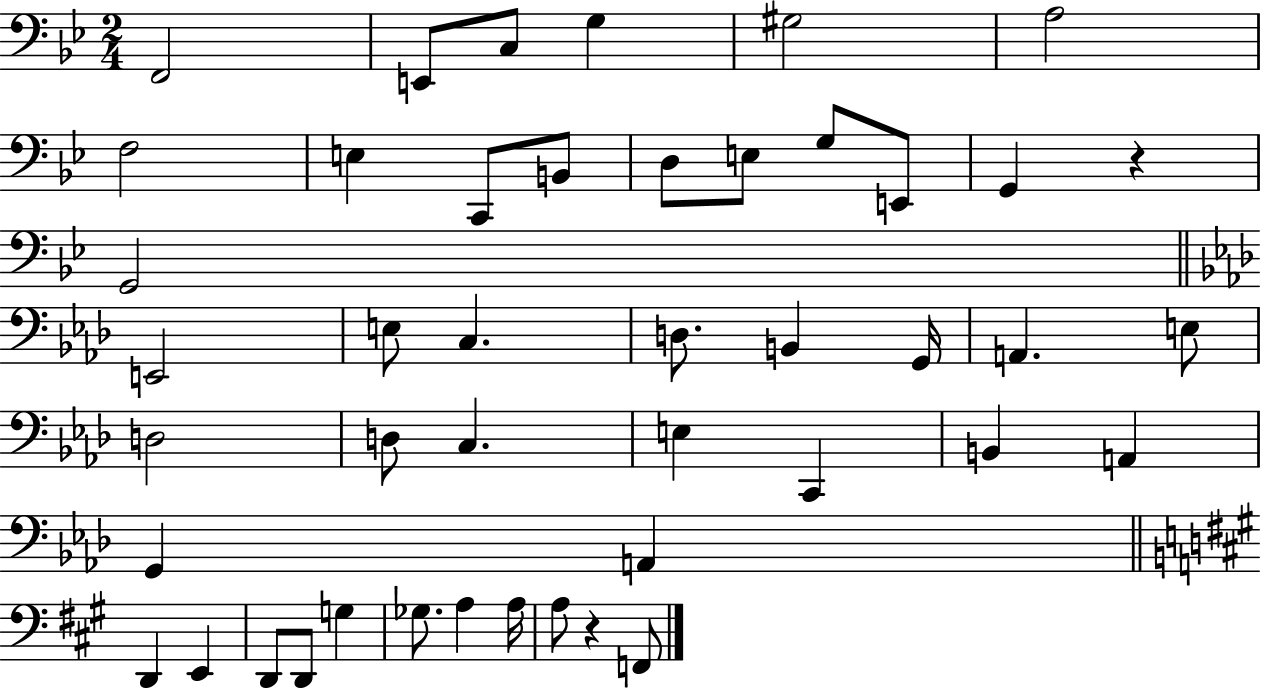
X:1
T:
M:2/4
L:1/8
K:Bb clef=bass
F,,4 | =E,, C, G,2 | ^G,4 | A,4 |
F,4 | =E,2 C,, =B,, | D, =E, G, =E,, | G,,2 z2 |
G,,4 ||
K:Ab clef=bass
=E,,4 | =E, C,3 | =D,3/2 =B,,2 G,,/2 | =A,,3 =E, |
=D,4 | =D, C,3 | =E,2 C,,2 | =B,,2 =A,,2 |
G,,2 =A,,2 ||
K:A clef=bass
D,,2 E,,2 | D,, D,, =G,2 | _G,3/2 A,2 A,/2 | A, z2 =F,, |]